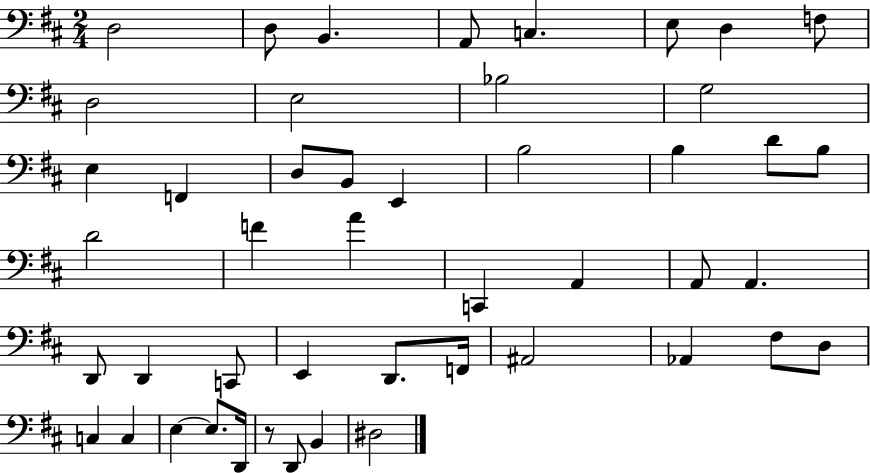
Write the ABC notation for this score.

X:1
T:
M:2/4
L:1/8
K:D clef=bass
D,4 | D, B,,3 | A,, =C,3 | E, D,2 =F, |
D,4 | E,4 | _B,4 | G,4 |
E,2 =F,,2 | D, B,, E,,2 | B,4 | B,2 D B, |
D4 | =F2 A2 | =C,,2 A,,2 | A,, A,,3 |
D,, D,,2 =C,, | E,,2 D,,3/2 =F,,/2 | ^A,,4 | _A,,2 F, D, |
=C,2 =C,2 | E,2- E,3/2 D,,/2 | z D,, B,,2 | ^D,4 |]